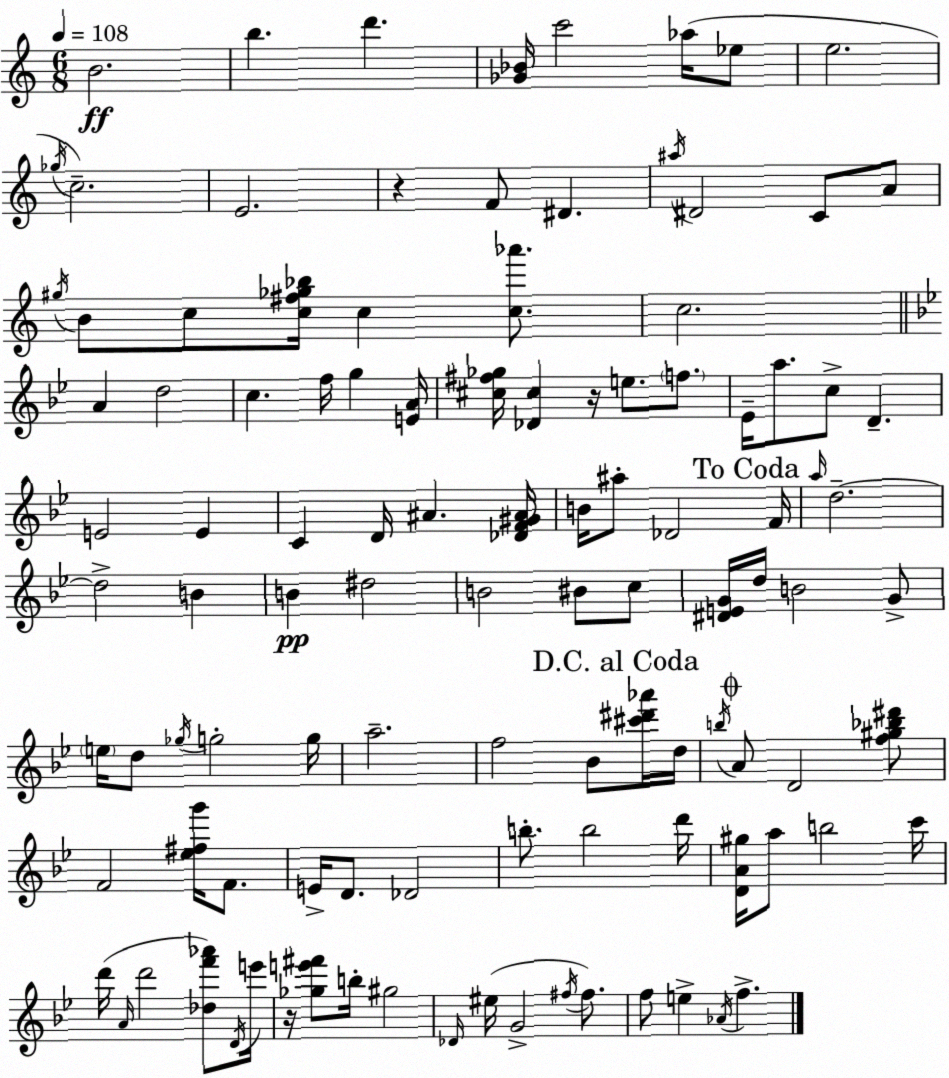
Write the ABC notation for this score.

X:1
T:
M:6/8
L:1/8
Q:1/4=108
K:C
!ff!B6 | b3 d'3 | [_G_B]/2 c'4 (_a/2 _e | e6 |
{/_g/2} !tenuto!c6) | E6 | z2 F ^D3 | {/^a/2} ^D4 C =A |
{/^g/2} B c [c^f_g_b]/2 c2 [c_a']3/2 | c6 ||
K:Bb
A2 d4 | c3 f/2 g2 [=EA]/2 | [^c^f_g]/2 [_D^c]2 z/2 =e3/2 =f3/2 | !tenuto!E/2 a3/2 !accent!c !tenuto!D3 |
=E4 =E2 | C2 D/2 ^A3 [_DF^G^A]/2 | =B/2 .^a _D4 F/2 "^To Coda"| {a/2} !tenuto!d6- |
!accent!d4 =B2 | !pp!=B2 ^d4 | =B4 ^B c | [^D=EG]/2 =d/2 =B4 !accent!G |
=e/2 d {/_g/2} .=g4 =g/2 | !tenuto!a6 | f4 B [^c'^d'_a']/2 =d/2 "^D.C. al Coda"| {/=b/2} !coda!A D4 [f^g_b^d'] |
F4 [e^fg']/2 =F3/2 | !accent!=E/2 D3/2 _D4 | .=b3/2 =b4 d'/2 | [DA^g]/2 a =b4 c'/2 |
(d'/2 {A/2} d'4 [_df'_a']) {/=D/2} =e'/2 | z/2 [_g=e'^f'] .=b/2 ^g4 | {_D/2} (^e/2 !accent!G4 {/^f/2} ^f3/2) | f !accent!=e2 {/_A/2} !accent!f3 |]